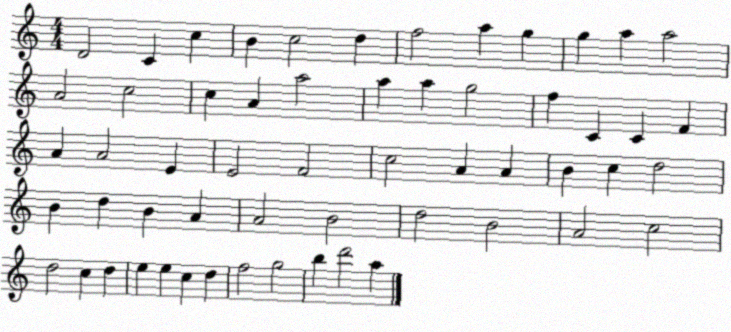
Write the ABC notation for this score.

X:1
T:
M:4/4
L:1/8
K:C
D4 C2 c2 | B2 c4 d2 | f4 a2 g2 | g2 a2 a4 |
A4 c4 | c2 A2 a4 | a2 a2 g4 | f2 C2 C2 F2 |
A2 A4 E2 | E4 F4 | c4 A2 A2 | B2 c2 d4 |
B2 d2 B2 A2 | A4 B4 | d4 B4 | A4 c4 |
d4 c2 d2 | e2 e2 c2 d2 | f4 g4 | b2 d'4 a2 |]